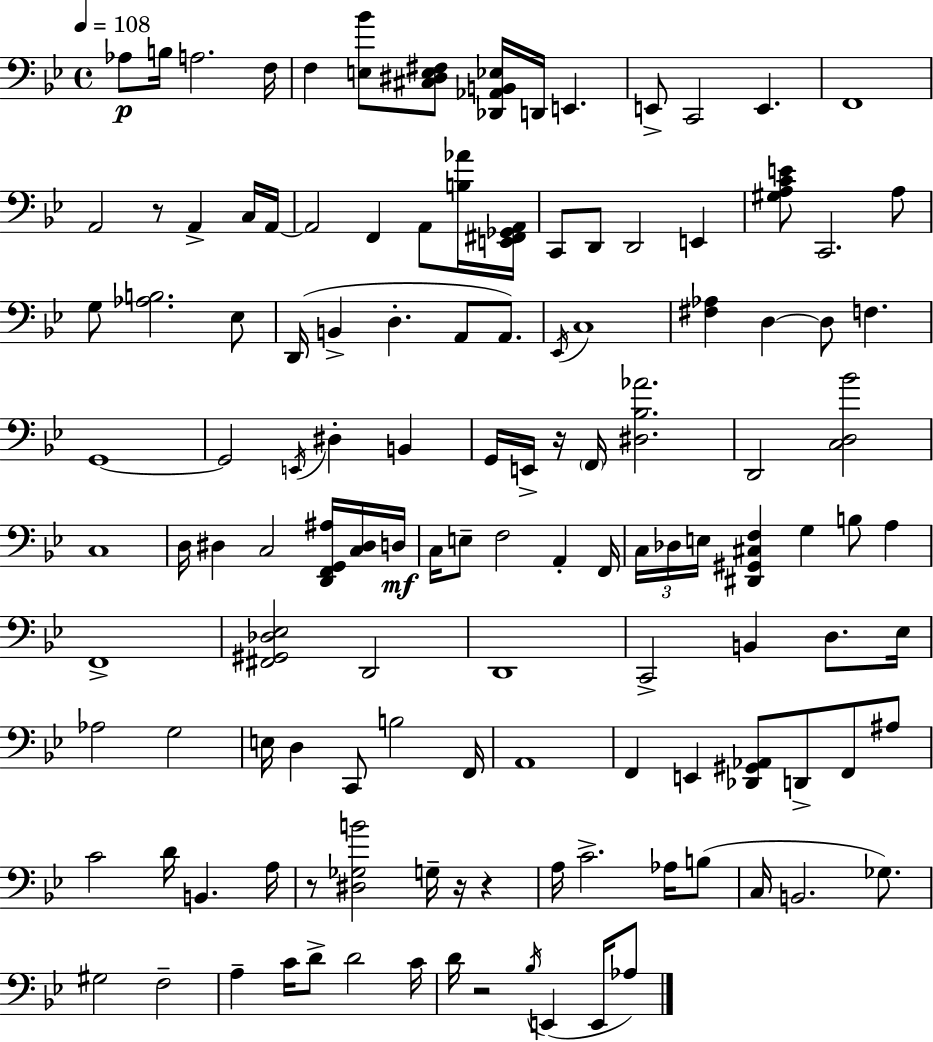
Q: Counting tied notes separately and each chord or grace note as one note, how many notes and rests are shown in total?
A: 127